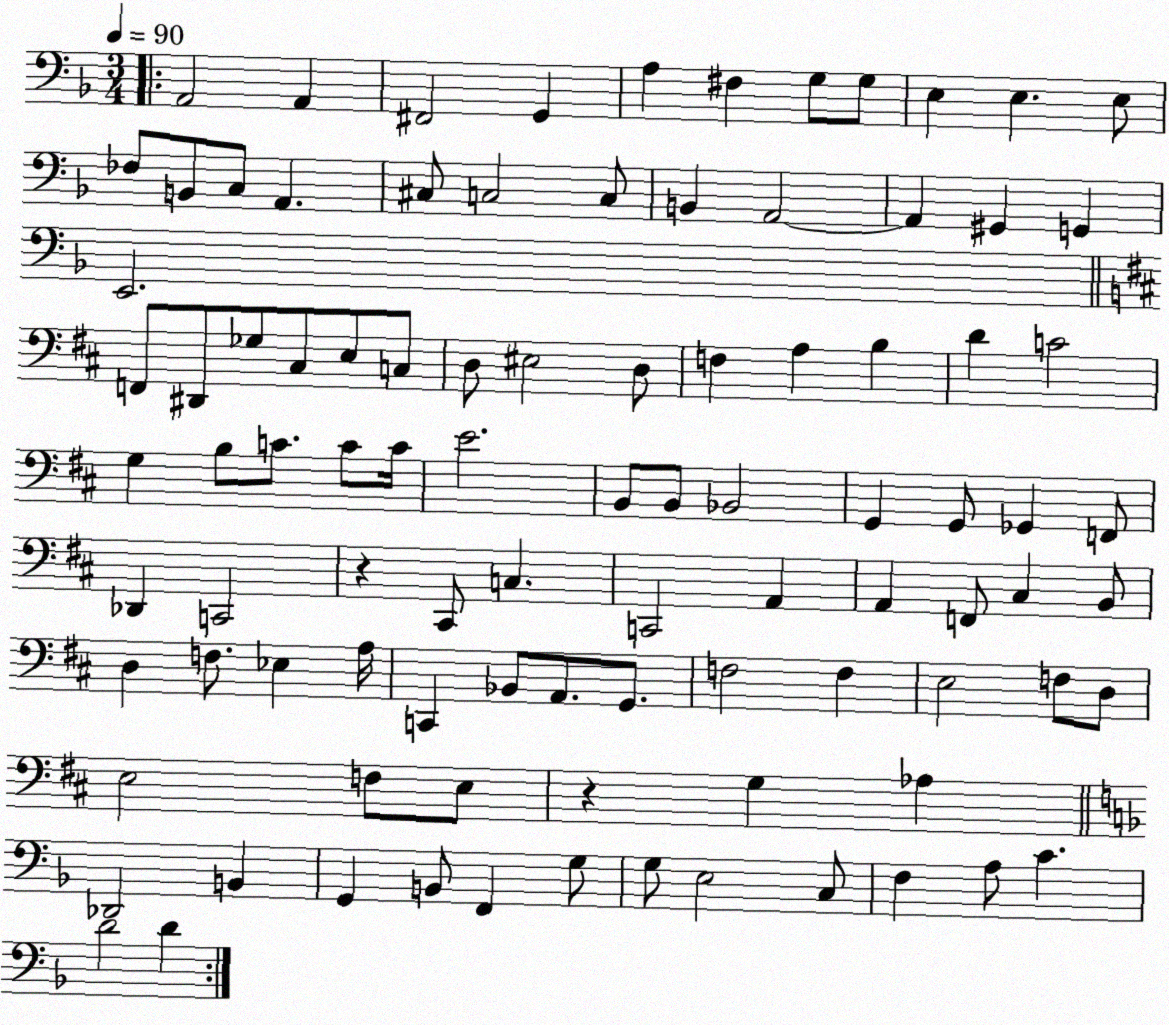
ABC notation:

X:1
T:
M:3/4
L:1/8
Q:1/4=90
K:F clef=bass
|: A,,4 A,,2 | ^F,,4 G,,2 | A,2 ^F,2 G, G, | E,2 E,3 E, |
_F, =B,, C, A,,3 | ^C, =C,4 =C, | =B,,2 A,,4- | A,,2 ^G,,2 =G,,2 |
E,,6 ||
K:Bm clef=bass
=F,, ^D,, _G, C, E, =C, | D, ^E,4 D, | =F,2 A,2 B,2 | D2 =C4 |
G,2 B, =C3/2 =C =C/2 | E6 | B,, B,, _B,,4 | G,,2 G,, _G,,2 =F,, |
_D,,2 =C,,4 | z2 C,, =C,3 | =C,,4 A,,2 | A,,2 =F,, C,2 B,, |
D,2 =F,3/2 _E,2 A,/2 | =C,,2 _B,, A,,3/2 G,,3/2 | =F,4 =F,2 | E,4 =F, D, |
E,4 =F, E, | z2 G,2 _A,2 ||
K:F clef=bass
_D,,4 =B,,2 | G,,2 =B,, F,,2 G, | G, E,4 C, | F,2 A, C3 |
D4 D2 :|